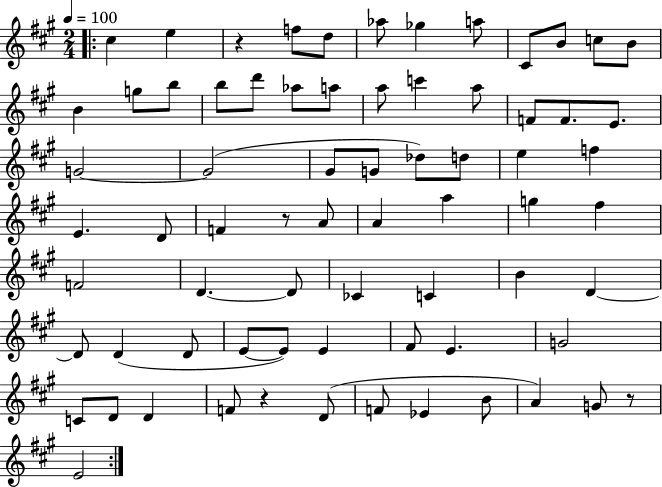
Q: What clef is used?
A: treble